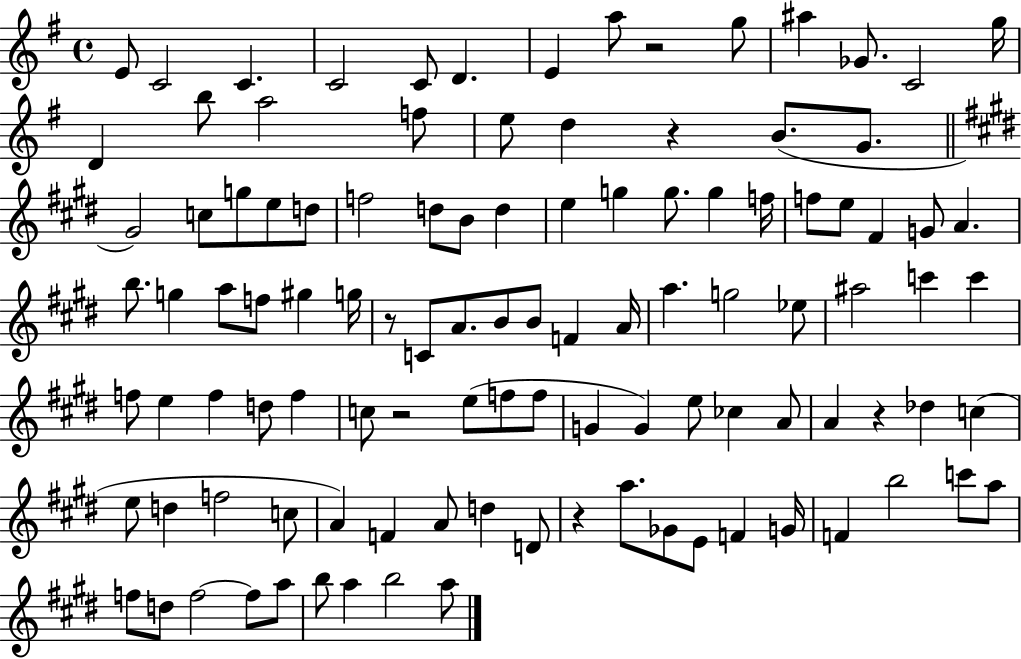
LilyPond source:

{
  \clef treble
  \time 4/4
  \defaultTimeSignature
  \key g \major
  e'8 c'2 c'4. | c'2 c'8 d'4. | e'4 a''8 r2 g''8 | ais''4 ges'8. c'2 g''16 | \break d'4 b''8 a''2 f''8 | e''8 d''4 r4 b'8.( g'8. | \bar "||" \break \key e \major gis'2) c''8 g''8 e''8 d''8 | f''2 d''8 b'8 d''4 | e''4 g''4 g''8. g''4 f''16 | f''8 e''8 fis'4 g'8 a'4. | \break b''8. g''4 a''8 f''8 gis''4 g''16 | r8 c'8 a'8. b'8 b'8 f'4 a'16 | a''4. g''2 ees''8 | ais''2 c'''4 c'''4 | \break f''8 e''4 f''4 d''8 f''4 | c''8 r2 e''8( f''8 f''8 | g'4 g'4) e''8 ces''4 a'8 | a'4 r4 des''4 c''4( | \break e''8 d''4 f''2 c''8 | a'4) f'4 a'8 d''4 d'8 | r4 a''8. ges'8 e'8 f'4 g'16 | f'4 b''2 c'''8 a''8 | \break f''8 d''8 f''2~ f''8 a''8 | b''8 a''4 b''2 a''8 | \bar "|."
}